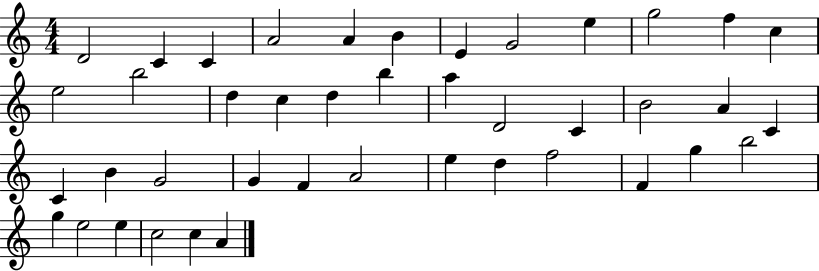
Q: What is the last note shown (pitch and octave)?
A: A4